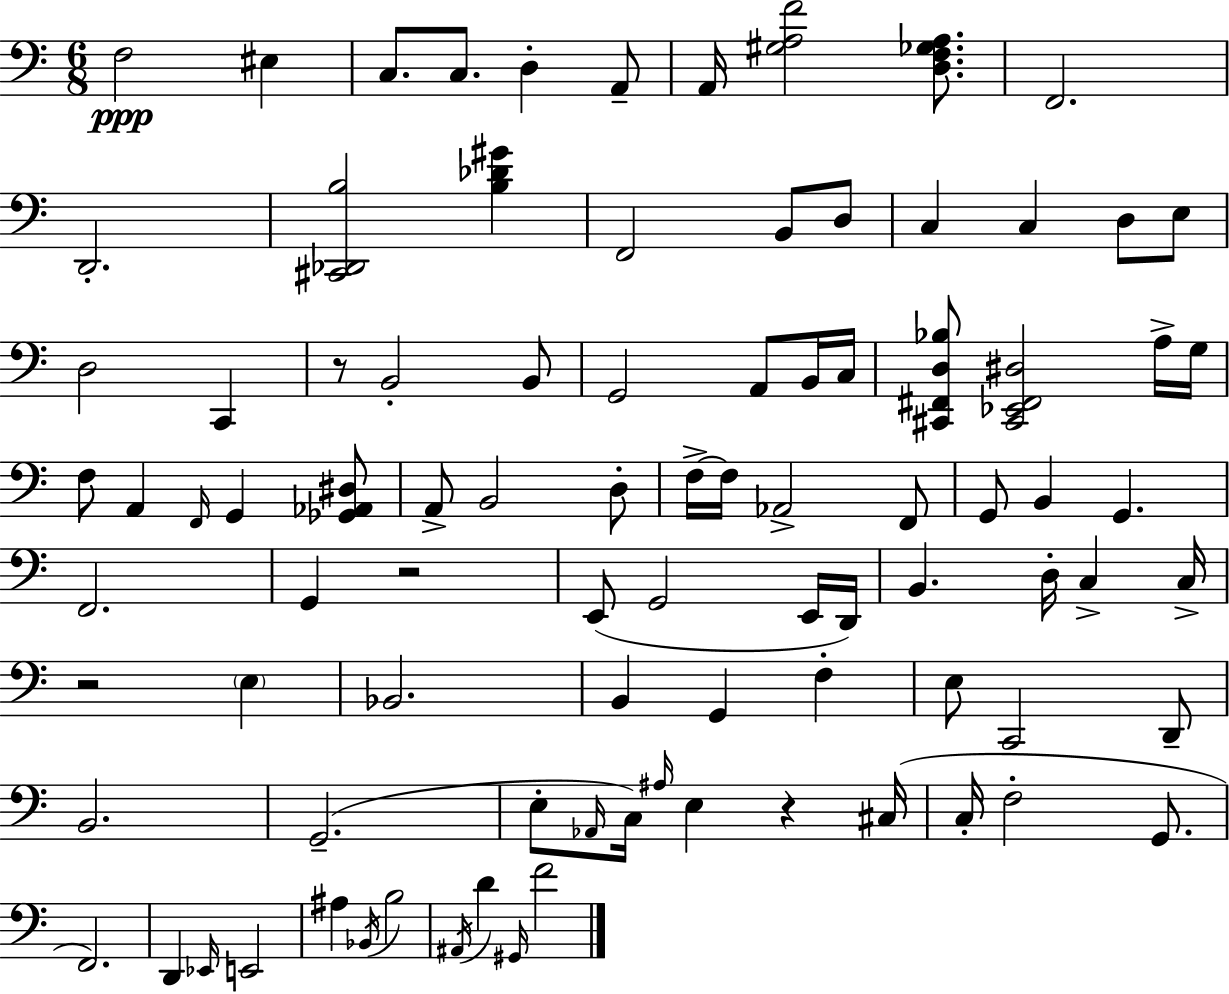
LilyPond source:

{
  \clef bass
  \numericTimeSignature
  \time 6/8
  \key a \minor
  f2\ppp eis4 | c8. c8. d4-. a,8-- | a,16 <gis a f'>2 <d f ges a>8. | f,2. | \break d,2.-. | <cis, des, b>2 <b des' gis'>4 | f,2 b,8 d8 | c4 c4 d8 e8 | \break d2 c,4 | r8 b,2-. b,8 | g,2 a,8 b,16 c16 | <cis, fis, d bes>8 <cis, ees, fis, dis>2 a16-> g16 | \break f8 a,4 \grace { f,16 } g,4 <ges, aes, dis>8 | a,8-> b,2 d8-. | f16->~ f16 aes,2-> f,8 | g,8 b,4 g,4. | \break f,2. | g,4 r2 | e,8( g,2 e,16 d,16) | b,4. d16-. c4-> c16-> | \break r2 \parenthesize e4 | bes,2. | b,4 g,4 f4-. | e8 c,2 d,8-- | \break b,2. | g,2.--( | e8-. \grace { aes,16 }) c16 \grace { ais16 } e4 r4 cis16( | c16-. f2-. g,8. | \break f,2.) | d,4 \grace { ees,16 } e,2 | ais4 \acciaccatura { bes,16 } b2 | \acciaccatura { ais,16 } d'4 \grace { gis,16 } f'2 | \break \bar "|."
}